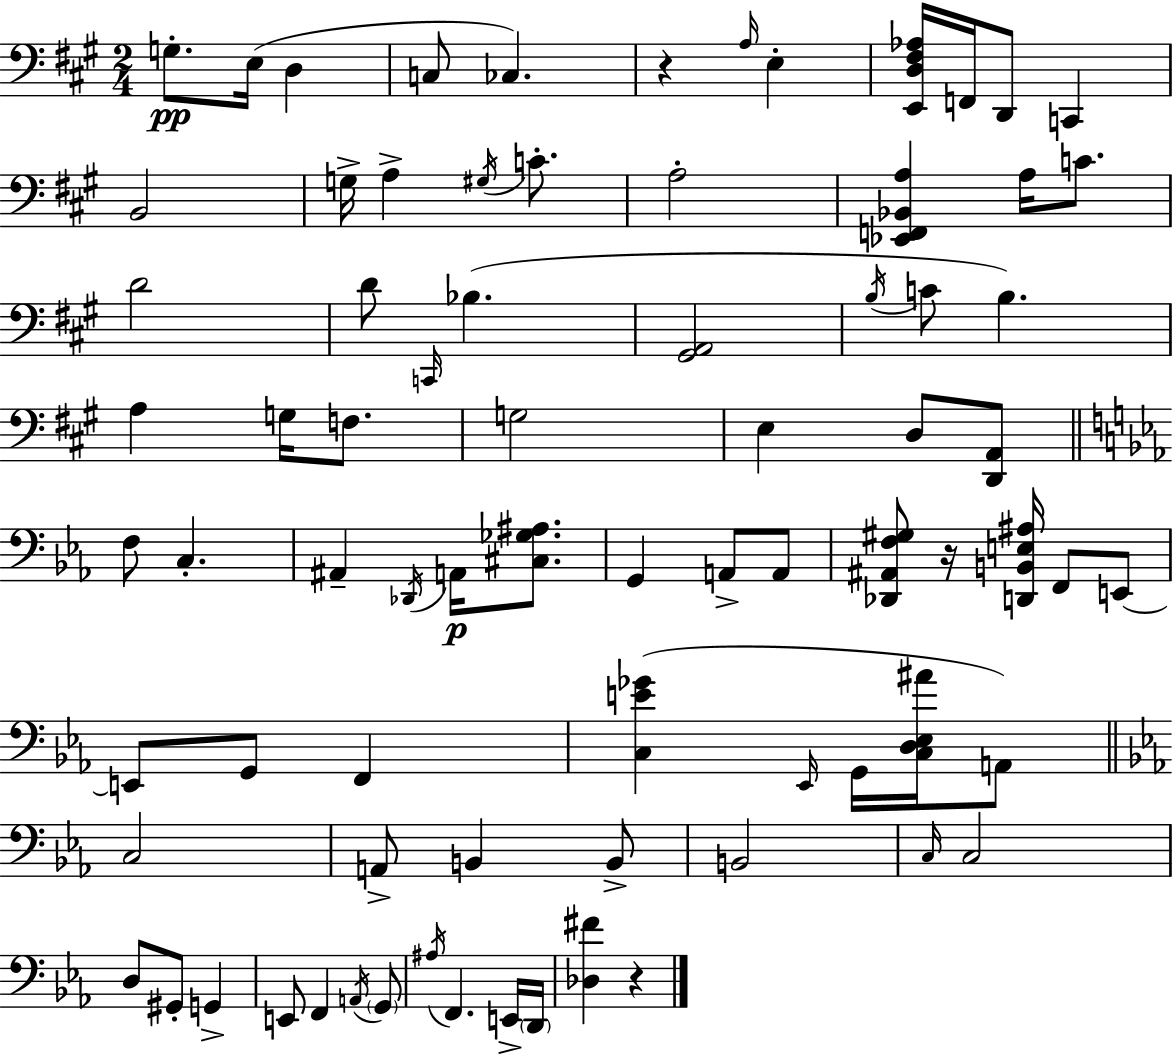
{
  \clef bass
  \numericTimeSignature
  \time 2/4
  \key a \major
  g8.-.\pp e16( d4 | c8 ces4.) | r4 \grace { a16 } e4-. | <e, d fis aes>16 f,16 d,8 c,4 | \break b,2 | g16-> a4-> \acciaccatura { gis16 } c'8.-. | a2-. | <ees, f, bes, a>4 a16 c'8. | \break d'2 | d'8 \grace { c,16 }( bes4. | <gis, a,>2 | \acciaccatura { b16 } c'8 b4.) | \break a4 g16 f8. | g2 | e4 d8 <d, a,>8 | \bar "||" \break \key ees \major f8 c4.-. | ais,4-- \acciaccatura { des,16 }\p a,16 <cis ges ais>8. | g,4 a,8-> a,8 | <des, ais, f gis>8 r16 <d, b, e ais>16 f,8 e,8~ | \break e,8 g,8 f,4 | <c e' ges'>4( \grace { ees,16 } g,16 <c d ees ais'>16 a,8) | \bar "||" \break \key c \minor c2 | a,8-> b,4 b,8-> | b,2 | \grace { c16 } c2 | \break d8 gis,8-. g,4-> | e,8 f,4 \acciaccatura { a,16 } \parenthesize g,8 | \acciaccatura { ais16 } f,4. e,16-> \parenthesize d,16 | <des fis'>4 r4 | \break \bar "|."
}